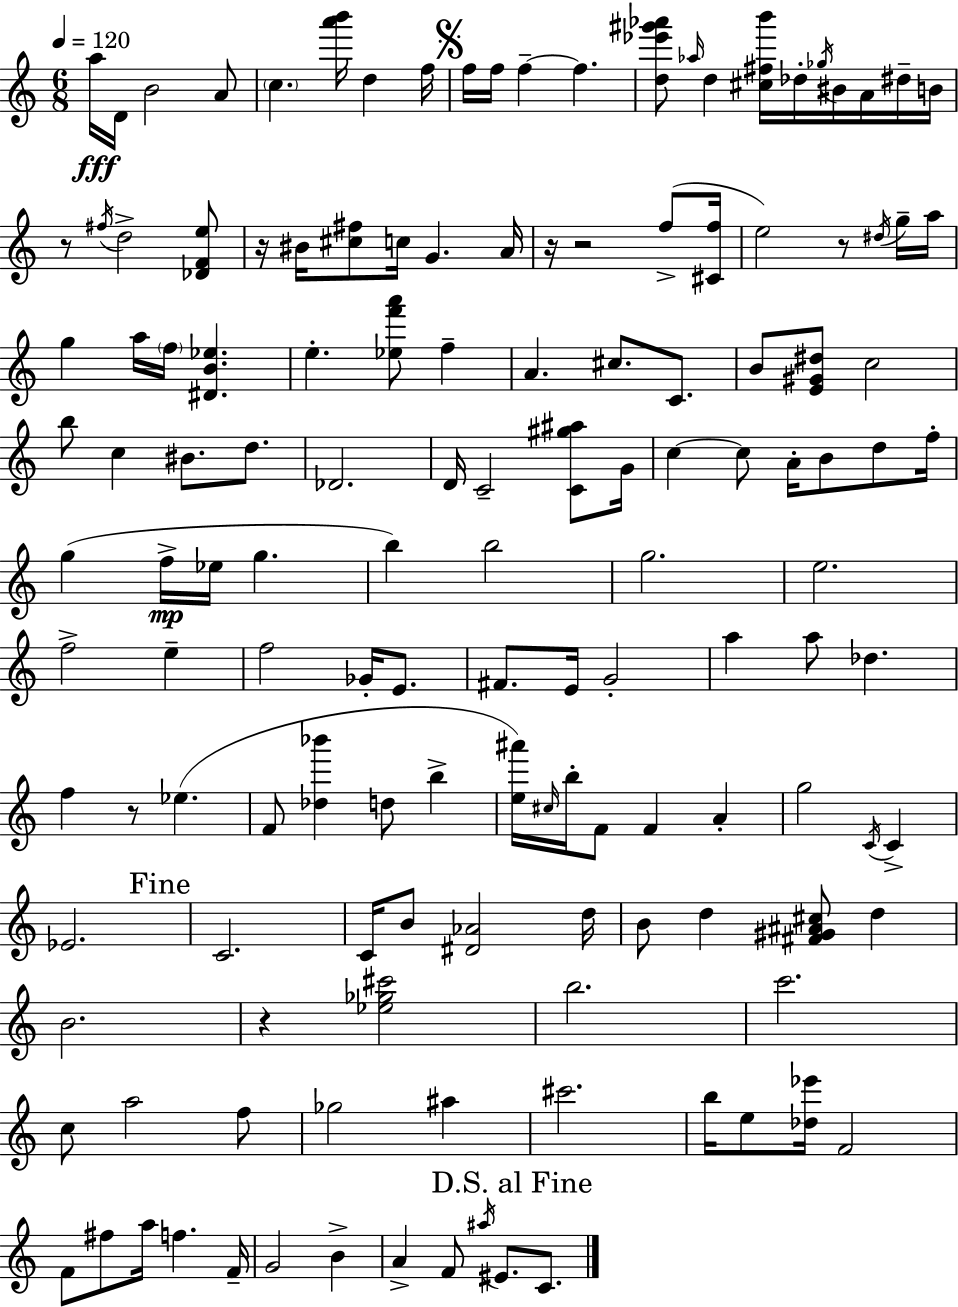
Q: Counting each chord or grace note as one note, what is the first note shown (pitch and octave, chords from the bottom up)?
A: A5